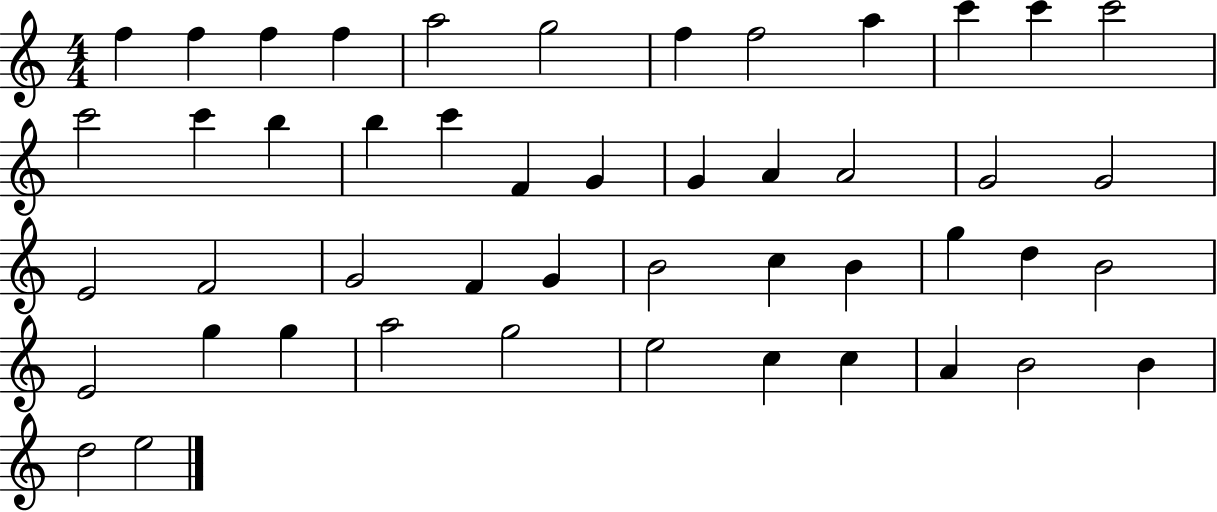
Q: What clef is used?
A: treble